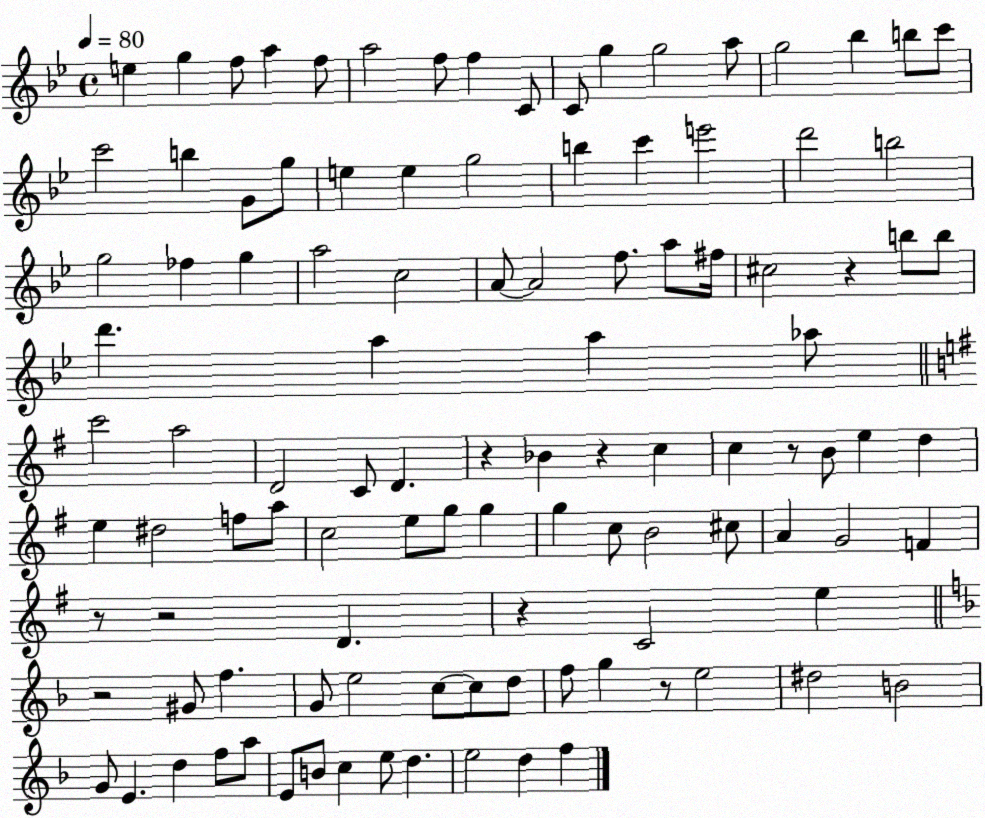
X:1
T:
M:C
L:1/8
Q:1/4=80
K:Bb
=e2 g2 f a2 f | a4 f f2 C | C g2 g4 a | g4 b2 =b c' |
c'4 =b2 G g | =e2 =e2 g4 | =b2 c'2 =e'4 | d'4 =b4 |
g4 _f2 g2 | a4 c4 | A- A4 f3/2 a ^f/2 | ^c4 z2 =b =b |
d'3 a2 a2 _a ||
K:G
c'4 a4 | D4 C D3 | z2 _B2 z2 c2 | c2 z B e2 d2 |
e2 ^d4 =f a | c4 e g g2 | g2 c B4 ^c | A2 G4 =F2 |
z z4 D3 | z2 C4 e2 ||
K:Dm
z4 ^G f3 | G e4 c- c d | f g2 z e4 | ^d4 =B4 |
G E3 d2 f a | E =B c2 e d3 | e4 d2 f2 |]